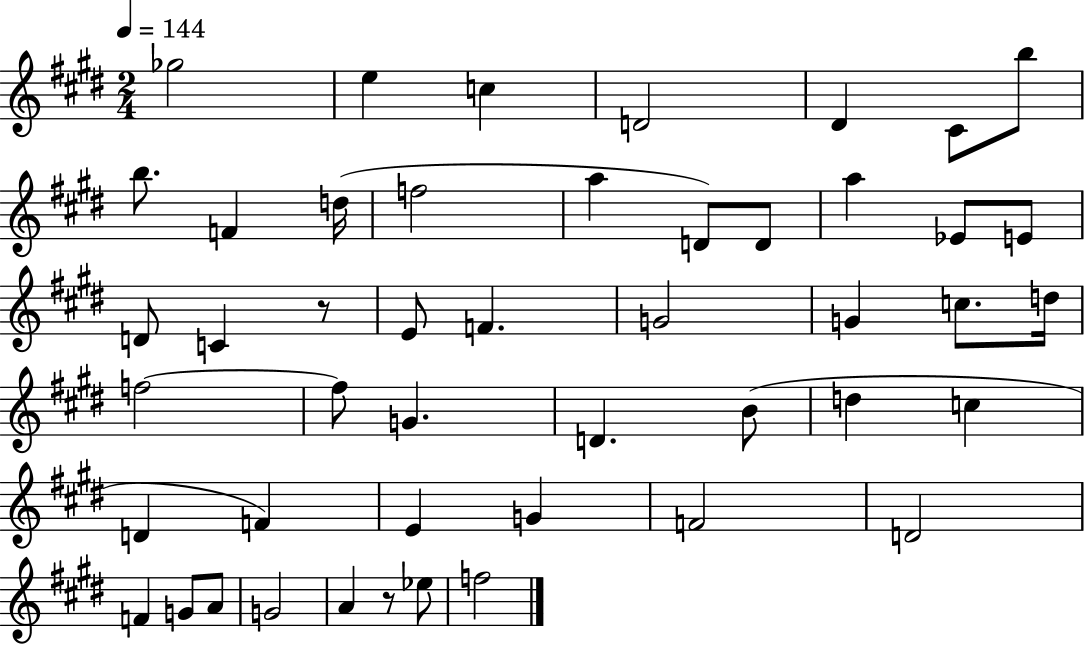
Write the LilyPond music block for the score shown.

{
  \clef treble
  \numericTimeSignature
  \time 2/4
  \key e \major
  \tempo 4 = 144
  ges''2 | e''4 c''4 | d'2 | dis'4 cis'8 b''8 | \break b''8. f'4 d''16( | f''2 | a''4 d'8) d'8 | a''4 ees'8 e'8 | \break d'8 c'4 r8 | e'8 f'4. | g'2 | g'4 c''8. d''16 | \break f''2~ | f''8 g'4. | d'4. b'8( | d''4 c''4 | \break d'4 f'4) | e'4 g'4 | f'2 | d'2 | \break f'4 g'8 a'8 | g'2 | a'4 r8 ees''8 | f''2 | \break \bar "|."
}